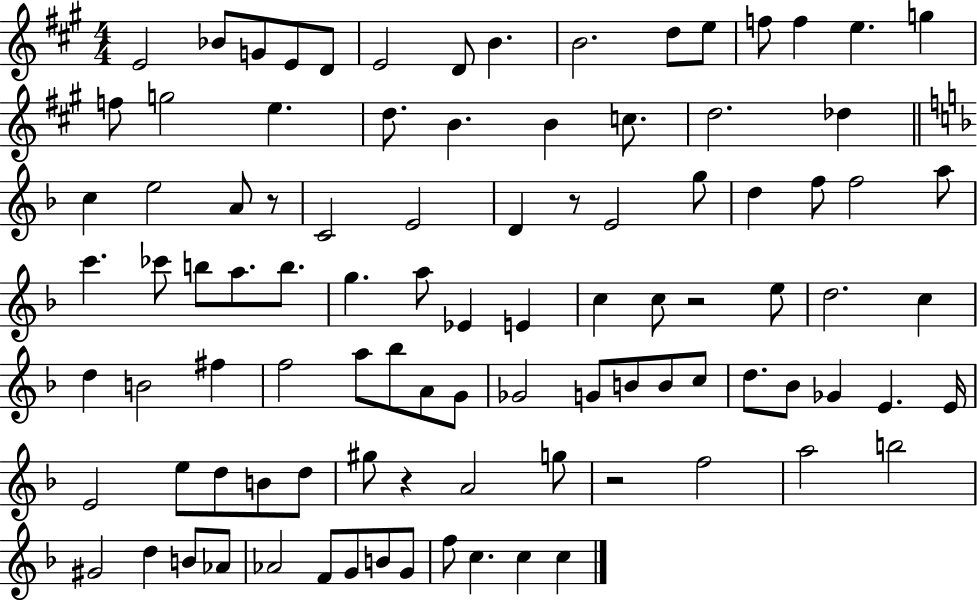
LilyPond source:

{
  \clef treble
  \numericTimeSignature
  \time 4/4
  \key a \major
  e'2 bes'8 g'8 e'8 d'8 | e'2 d'8 b'4. | b'2. d''8 e''8 | f''8 f''4 e''4. g''4 | \break f''8 g''2 e''4. | d''8. b'4. b'4 c''8. | d''2. des''4 | \bar "||" \break \key f \major c''4 e''2 a'8 r8 | c'2 e'2 | d'4 r8 e'2 g''8 | d''4 f''8 f''2 a''8 | \break c'''4. ces'''8 b''8 a''8. b''8. | g''4. a''8 ees'4 e'4 | c''4 c''8 r2 e''8 | d''2. c''4 | \break d''4 b'2 fis''4 | f''2 a''8 bes''8 a'8 g'8 | ges'2 g'8 b'8 b'8 c''8 | d''8. bes'8 ges'4 e'4. e'16 | \break e'2 e''8 d''8 b'8 d''8 | gis''8 r4 a'2 g''8 | r2 f''2 | a''2 b''2 | \break gis'2 d''4 b'8 aes'8 | aes'2 f'8 g'8 b'8 g'8 | f''8 c''4. c''4 c''4 | \bar "|."
}